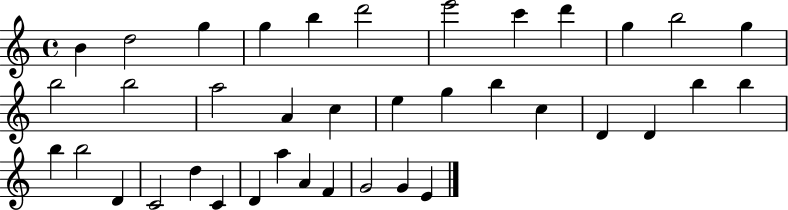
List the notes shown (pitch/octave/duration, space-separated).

B4/q D5/h G5/q G5/q B5/q D6/h E6/h C6/q D6/q G5/q B5/h G5/q B5/h B5/h A5/h A4/q C5/q E5/q G5/q B5/q C5/q D4/q D4/q B5/q B5/q B5/q B5/h D4/q C4/h D5/q C4/q D4/q A5/q A4/q F4/q G4/h G4/q E4/q